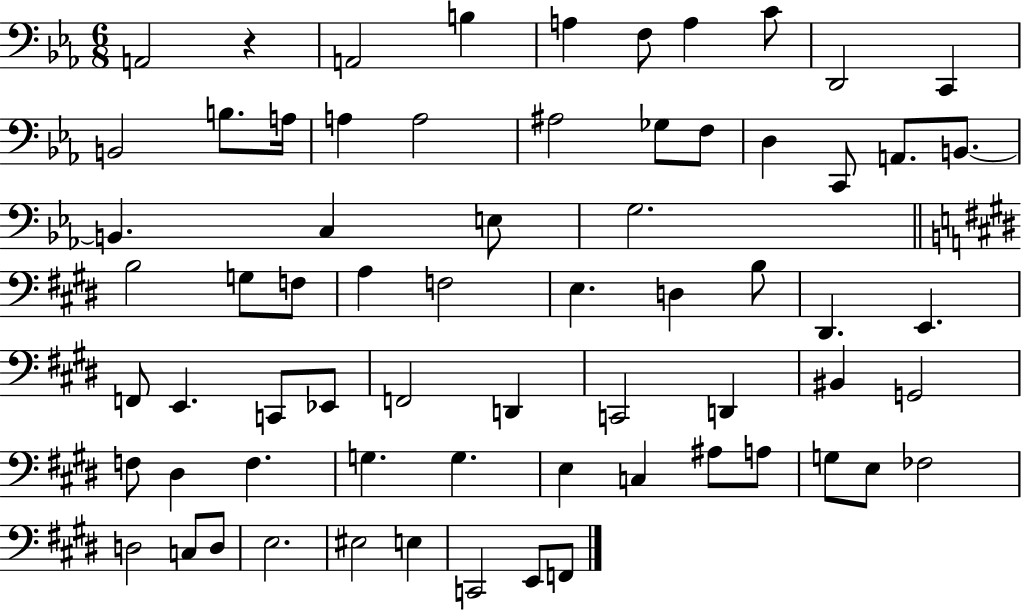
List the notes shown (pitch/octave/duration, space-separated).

A2/h R/q A2/h B3/q A3/q F3/e A3/q C4/e D2/h C2/q B2/h B3/e. A3/s A3/q A3/h A#3/h Gb3/e F3/e D3/q C2/e A2/e. B2/e. B2/q. C3/q E3/e G3/h. B3/h G3/e F3/e A3/q F3/h E3/q. D3/q B3/e D#2/q. E2/q. F2/e E2/q. C2/e Eb2/e F2/h D2/q C2/h D2/q B#2/q G2/h F3/e D#3/q F3/q. G3/q. G3/q. E3/q C3/q A#3/e A3/e G3/e E3/e Fb3/h D3/h C3/e D3/e E3/h. E#3/h E3/q C2/h E2/e F2/e